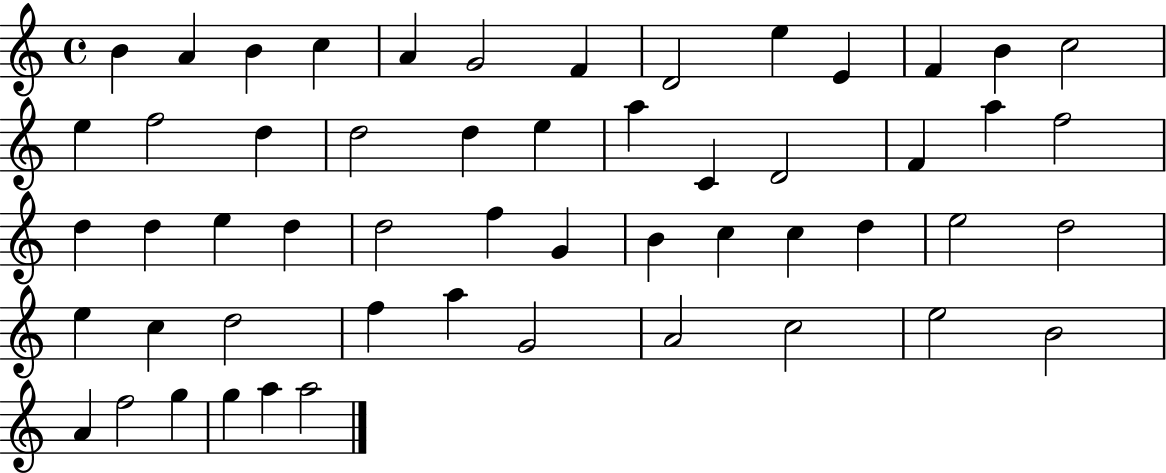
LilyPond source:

{
  \clef treble
  \time 4/4
  \defaultTimeSignature
  \key c \major
  b'4 a'4 b'4 c''4 | a'4 g'2 f'4 | d'2 e''4 e'4 | f'4 b'4 c''2 | \break e''4 f''2 d''4 | d''2 d''4 e''4 | a''4 c'4 d'2 | f'4 a''4 f''2 | \break d''4 d''4 e''4 d''4 | d''2 f''4 g'4 | b'4 c''4 c''4 d''4 | e''2 d''2 | \break e''4 c''4 d''2 | f''4 a''4 g'2 | a'2 c''2 | e''2 b'2 | \break a'4 f''2 g''4 | g''4 a''4 a''2 | \bar "|."
}